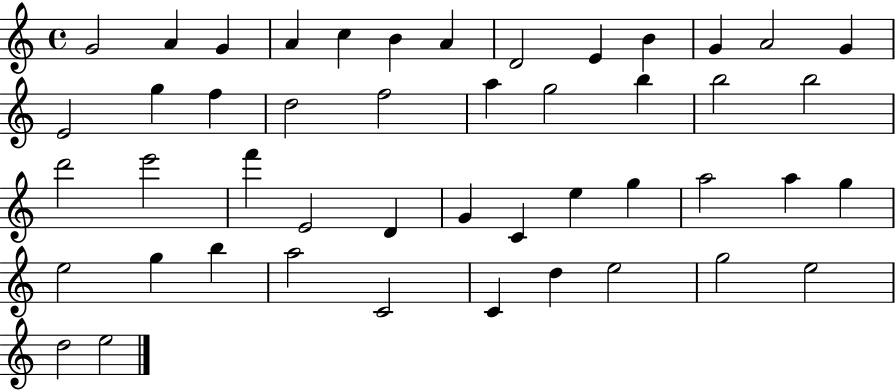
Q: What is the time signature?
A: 4/4